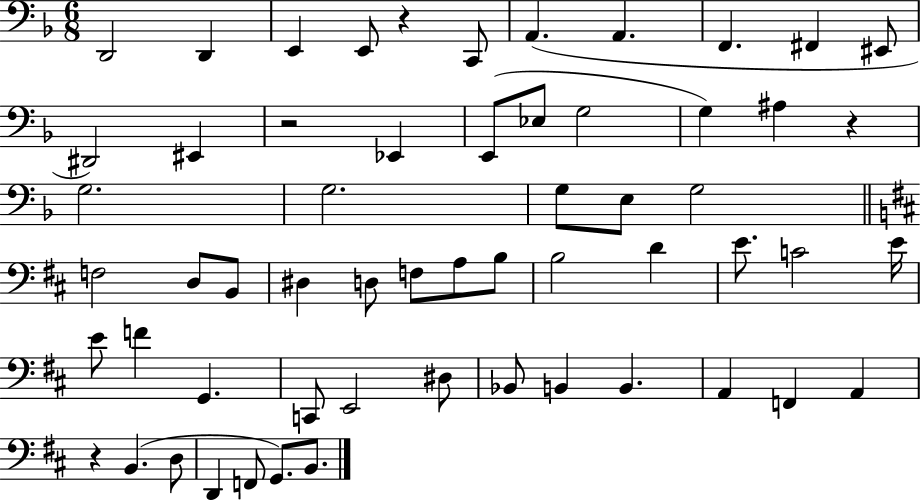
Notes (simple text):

D2/h D2/q E2/q E2/e R/q C2/e A2/q. A2/q. F2/q. F#2/q E#2/e D#2/h E#2/q R/h Eb2/q E2/e Eb3/e G3/h G3/q A#3/q R/q G3/h. G3/h. G3/e E3/e G3/h F3/h D3/e B2/e D#3/q D3/e F3/e A3/e B3/e B3/h D4/q E4/e. C4/h E4/s E4/e F4/q G2/q. C2/e E2/h D#3/e Bb2/e B2/q B2/q. A2/q F2/q A2/q R/q B2/q. D3/e D2/q F2/e G2/e. B2/e.